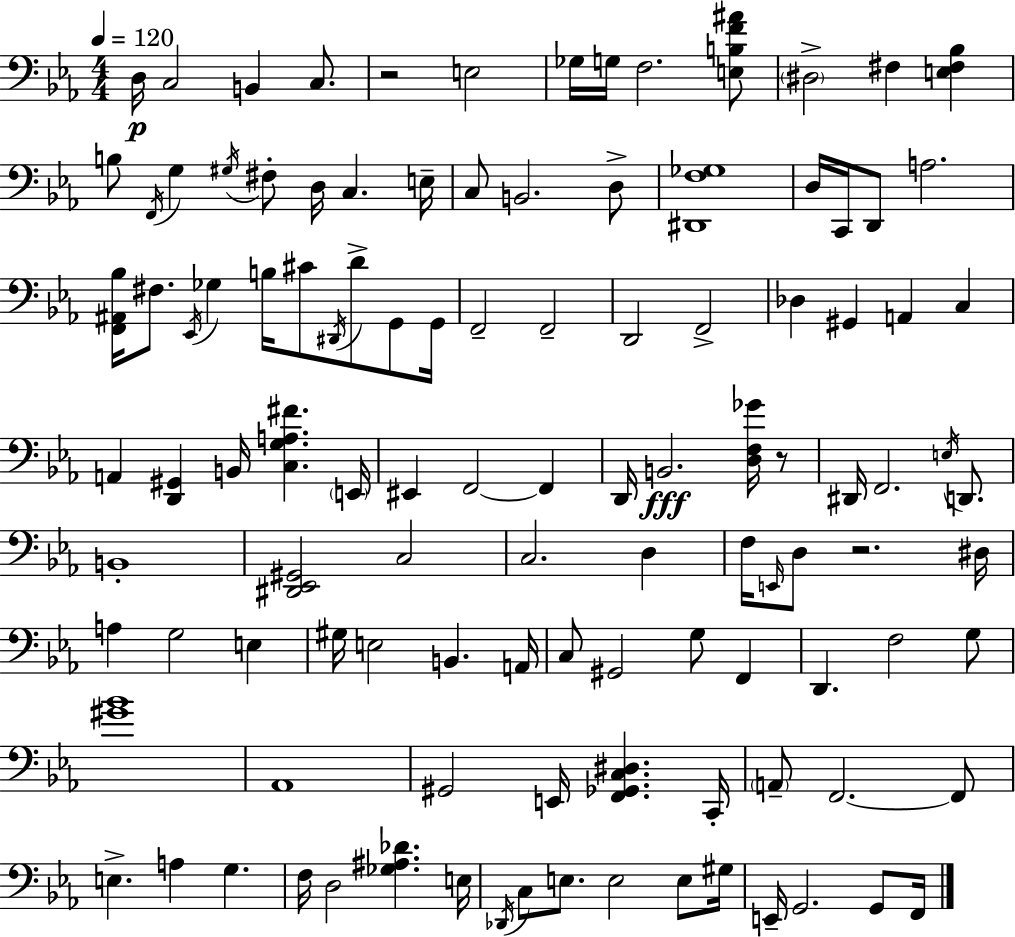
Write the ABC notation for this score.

X:1
T:
M:4/4
L:1/8
Q:1/4=120
K:Eb clef=bass
!p!D,/2 C,4 =B,,2 C,3/2 | z4 =E,4 | _G,/2 =G,/2 F,6 [=E,=B,F^A] | !accent!^D,4 ^F,2 [=E,^F,B,]2 |
=B, {/F,,/2} G,2 {/^G,/2} .^F, D,/2 C,3 !tenuto!=E,/2 | C, =B,,6 !accent!D, | [^D,,F,_G,]8 | D,/2 C,,/2 D,, =A,6 |
[F,,^A,,B,]/2 ^F,3/2 {/E,,/2} _G,2 =B,/2 ^C {/^D,,/2} !accent!=D =G,, =G,,/2 | !tenuto!F,,4 !tenuto!F,,4 | D,,4 !accent!F,,4 | _D,2 ^G,,2 =A,,2 C,2 |
=A,,2 [D,,^G,,]2 =B,,/2 [C,=G,=A,^F]3 =E,,/2 | ^E,,2 F,,4- F,,2 | D,,/2 !fff!=B,,6 [D,F,_G]/2 z | ^D,,/2 F,,6 {/=E,/2} =D,,3/2 |
.=B,,8 | [^D,,E,,^G,,]4 C,4 | C,6 D,2 | F,/2 {=E,,/2} D, z6 ^D,/2 |
=A,2 G,4 =E,2 | ^G,/2 =E,4 =B,,3 =A,,/2 | C, ^G,,4 =G, F,,2 | D,,3 F,4 G, |
[^GB]8 | A,,8 | ^G,,4 =E,,/2 [F,,_G,,C,^D,]3 .C,,/2 | !tenuto!=A,, F,,6- F,, |
!accent!=E,3 =A,2 G,3 | F,/2 D,4 [_G,^A,_D]3 =E,/2 | {/_D,,/2} C, =E,3/2 =E,4 =E, ^G,/2 | !tenuto!=E,,/2 G,,6 G,, F,,/2 |]